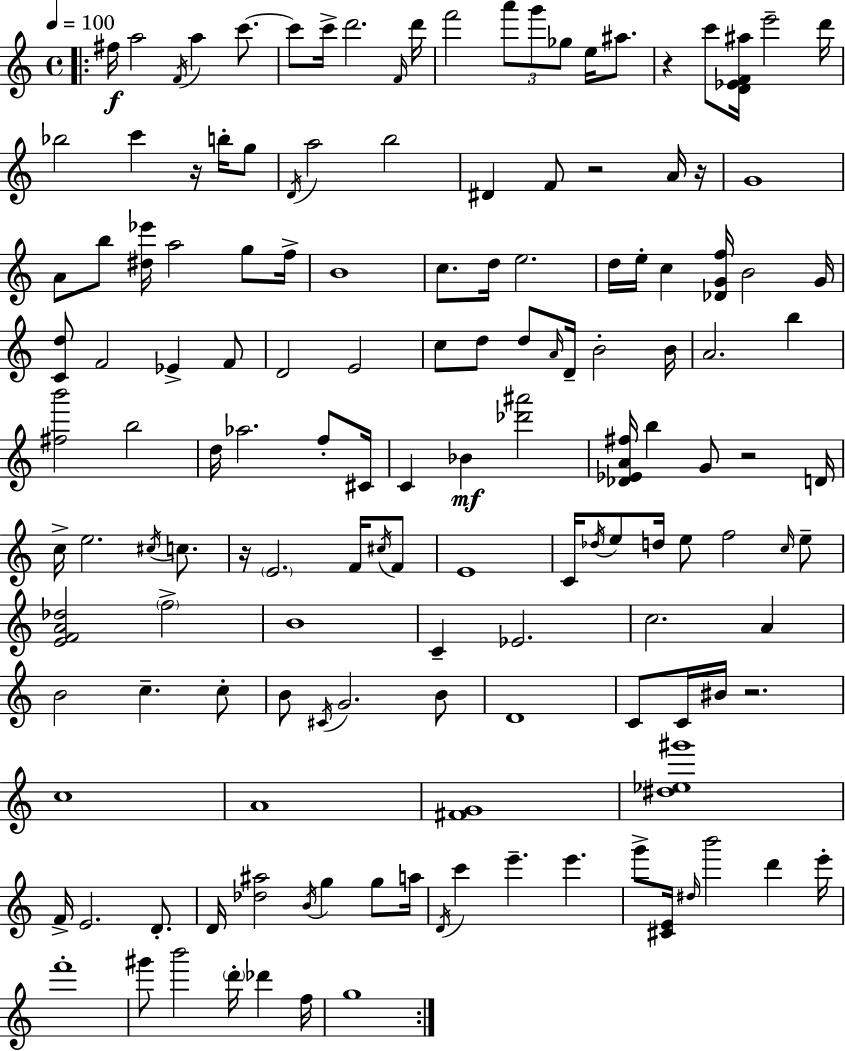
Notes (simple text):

F#5/s A5/h {F4/s} A5/q C6/e. C6/e C6/s D6/h. {F4/s} D6/s F6/h 3(A6/e G6/e Gb5/e) E5/s A#5/e. R/q C6/e [D4,Eb4,F4,A#5]/s E6/h D6/s Bb5/h C6/q R/s B5/s G5/e {D4/s} A5/h B5/h D#4/q F4/e R/h A4/s R/s G4/w A4/e B5/e [D#5,Eb6]/s A5/h G5/e F5/s B4/w C5/e. D5/s E5/h. D5/s E5/s C5/q [Db4,G4,F5]/s B4/h G4/s [C4,D5]/e F4/h Eb4/q F4/e D4/h E4/h C5/e D5/e D5/e {A4/s} D4/s B4/h B4/s A4/h. B5/q [F#5,B6]/h B5/h D5/s Ab5/h. F5/e C#4/s C4/q Bb4/q [Db6,A#6]/h [Db4,Eb4,A4,F#5]/s B5/q G4/e R/h D4/s C5/s E5/h. {C#5/s} C5/e. R/s E4/h. F4/s {C#5/s} F4/e E4/w C4/s {Db5/s} E5/e D5/s E5/e F5/h {C5/s} E5/e [E4,F4,A4,Db5]/h F5/h B4/w C4/q Eb4/h. C5/h. A4/q B4/h C5/q. C5/e B4/e {C#4/s} G4/h. B4/e D4/w C4/e C4/s B#4/s R/h. C5/w A4/w [F#4,G4]/w [D#5,Eb5,G#6]/w F4/s E4/h. D4/e. D4/s [Db5,A#5]/h {B4/s} G5/q G5/e A5/s {D4/s} C6/q E6/q. E6/q. G6/e [C#4,E4]/s {D#5/s} B6/h D6/q E6/s F6/w G#6/e B6/h D6/s Db6/q F5/s G5/w